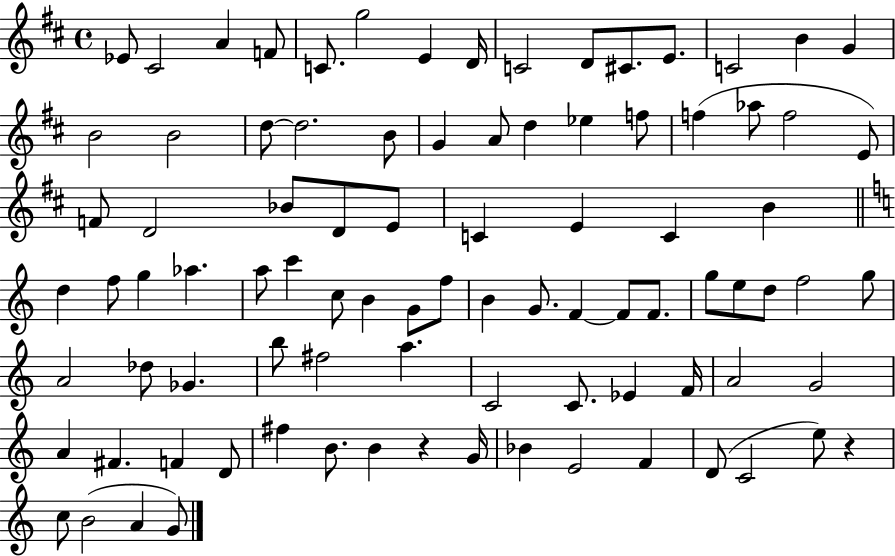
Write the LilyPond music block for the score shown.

{
  \clef treble
  \time 4/4
  \defaultTimeSignature
  \key d \major
  ees'8 cis'2 a'4 f'8 | c'8. g''2 e'4 d'16 | c'2 d'8 cis'8. e'8. | c'2 b'4 g'4 | \break b'2 b'2 | d''8~ d''2. b'8 | g'4 a'8 d''4 ees''4 f''8 | f''4( aes''8 f''2 e'8) | \break f'8 d'2 bes'8 d'8 e'8 | c'4 e'4 c'4 b'4 | \bar "||" \break \key c \major d''4 f''8 g''4 aes''4. | a''8 c'''4 c''8 b'4 g'8 f''8 | b'4 g'8. f'4~ f'8 f'8. | g''8 e''8 d''8 f''2 g''8 | \break a'2 des''8 ges'4. | b''8 fis''2 a''4. | c'2 c'8. ees'4 f'16 | a'2 g'2 | \break a'4 fis'4. f'4 d'8 | fis''4 b'8. b'4 r4 g'16 | bes'4 e'2 f'4 | d'8( c'2 e''8) r4 | \break c''8 b'2( a'4 g'8) | \bar "|."
}